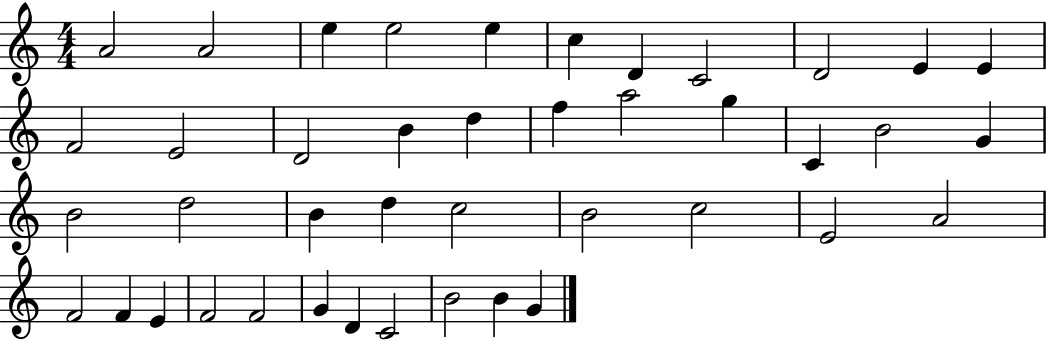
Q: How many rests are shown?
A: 0